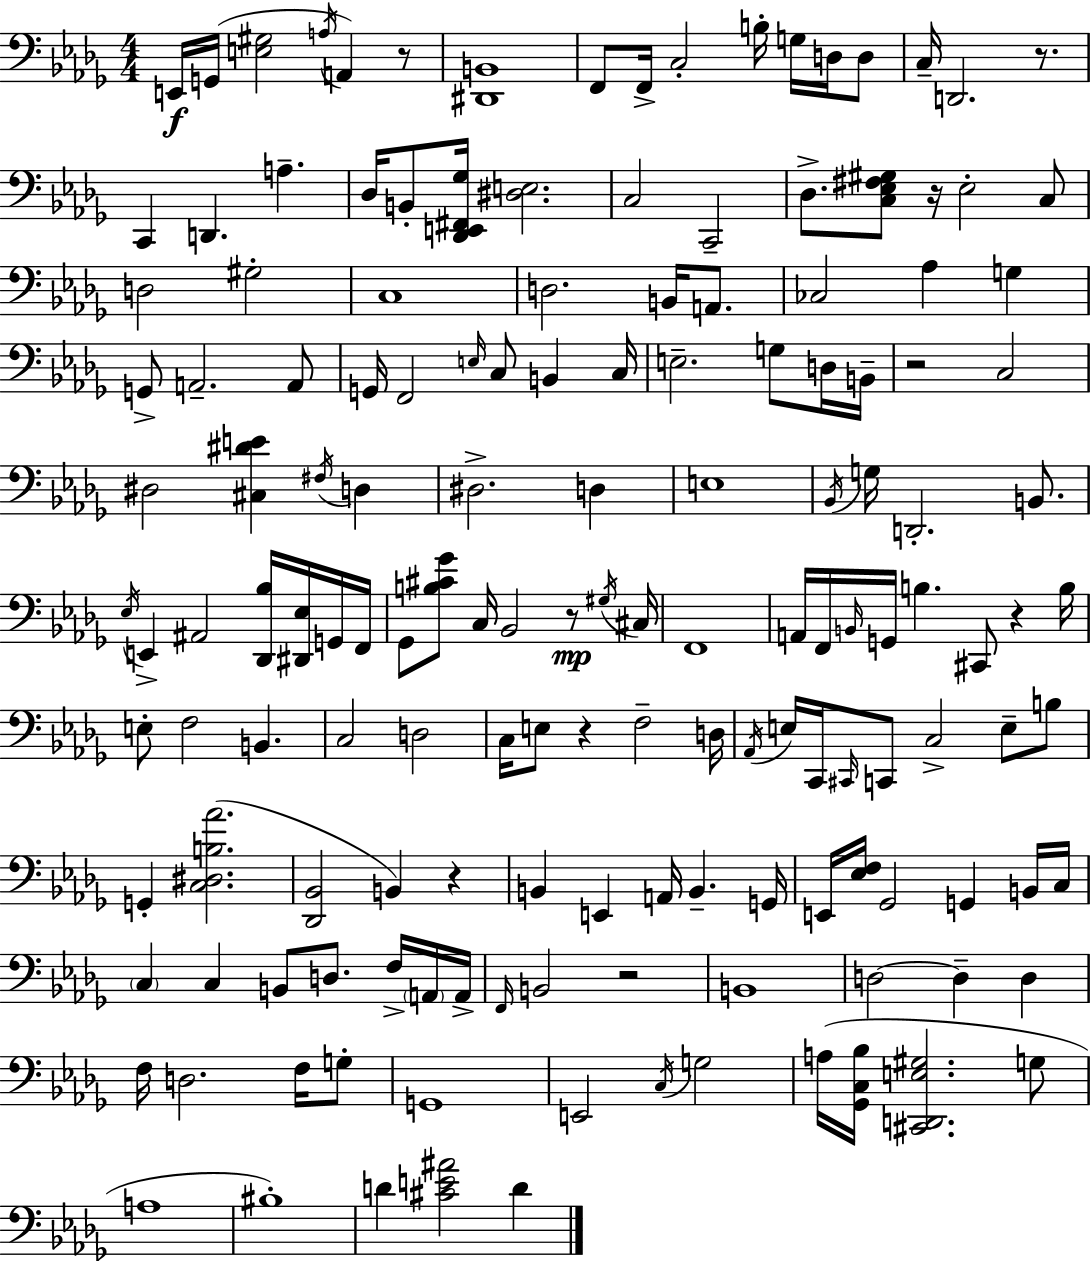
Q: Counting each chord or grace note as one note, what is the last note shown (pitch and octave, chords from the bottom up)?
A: D4